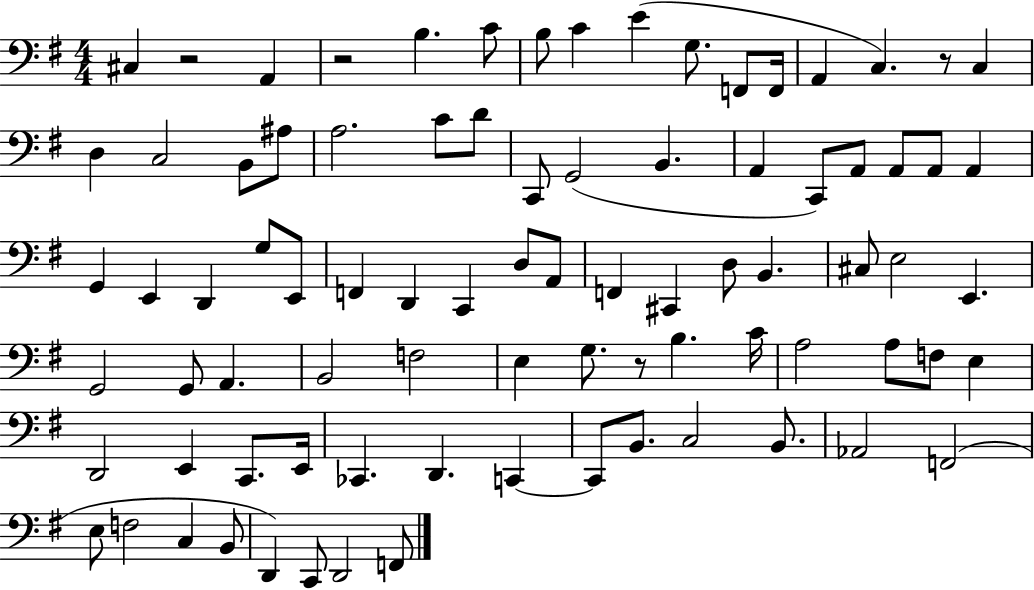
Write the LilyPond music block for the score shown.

{
  \clef bass
  \numericTimeSignature
  \time 4/4
  \key g \major
  cis4 r2 a,4 | r2 b4. c'8 | b8 c'4 e'4( g8. f,8 f,16 | a,4 c4.) r8 c4 | \break d4 c2 b,8 ais8 | a2. c'8 d'8 | c,8 g,2( b,4. | a,4 c,8) a,8 a,8 a,8 a,4 | \break g,4 e,4 d,4 g8 e,8 | f,4 d,4 c,4 d8 a,8 | f,4 cis,4 d8 b,4. | cis8 e2 e,4. | \break g,2 g,8 a,4. | b,2 f2 | e4 g8. r8 b4. c'16 | a2 a8 f8 e4 | \break d,2 e,4 c,8. e,16 | ces,4. d,4. c,4~ | c,8 b,8. c2 b,8. | aes,2 f,2( | \break e8 f2 c4 b,8 | d,4) c,8 d,2 f,8 | \bar "|."
}